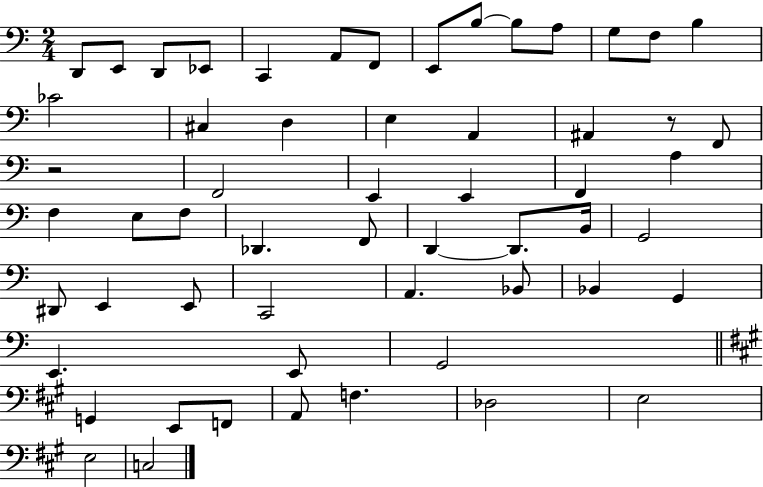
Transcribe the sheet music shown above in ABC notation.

X:1
T:
M:2/4
L:1/8
K:C clef=bass
D,, E,, D,, _E,, | C,,2 A,, F,, | E,, B,- B, A, | G, F, B,2 |
_C4 | ^C,2 D,2 | E,2 A,,2 | ^A,,2 z F,, |
z4 | F,,4 | E,,2 E,,2 | F,,2 A,2 |
F,2 E, F, | _D,,3 F,, | D,,2- D,,3/2 B,,/2 | G,,4 |
^D,, E,,2 E,, | C,,4 | A,,3 _B,, | _B,,2 G,,2 |
E,,3 E,, | G,,4 ||
K:A clef=bass
=G,,2 E,, =F,, | A,, =F,3 | _D,4 | E,4 |
E,4 | =C,4 |]